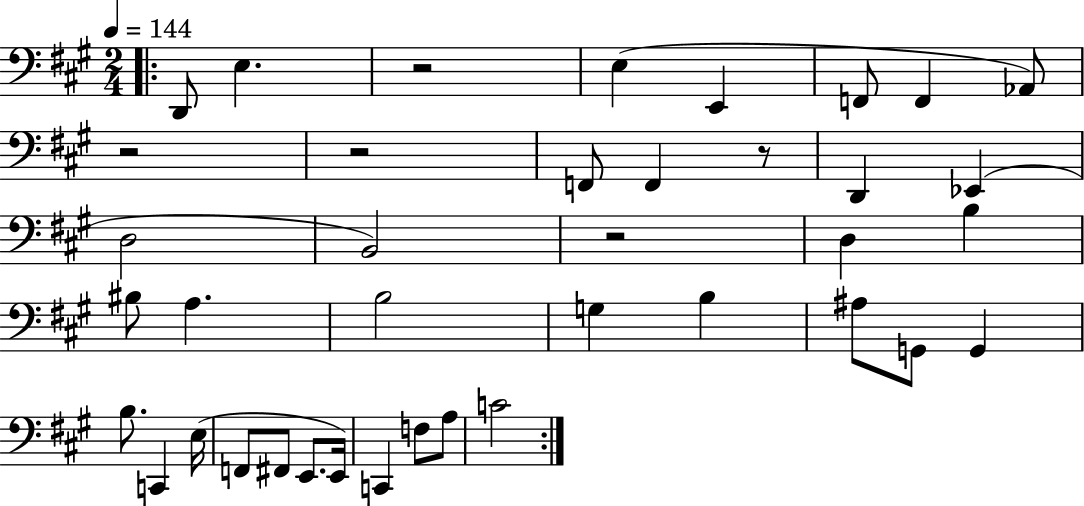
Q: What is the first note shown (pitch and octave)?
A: D2